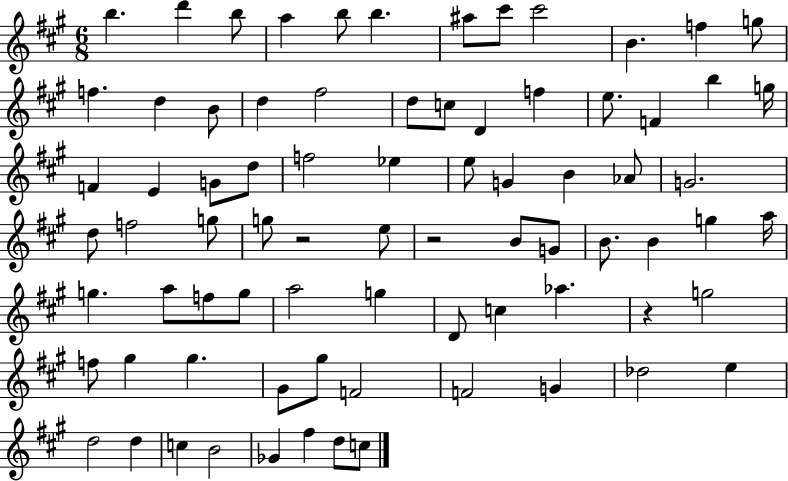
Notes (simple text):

B5/q. D6/q B5/e A5/q B5/e B5/q. A#5/e C#6/e C#6/h B4/q. F5/q G5/e F5/q. D5/q B4/e D5/q F#5/h D5/e C5/e D4/q F5/q E5/e. F4/q B5/q G5/s F4/q E4/q G4/e D5/e F5/h Eb5/q E5/e G4/q B4/q Ab4/e G4/h. D5/e F5/h G5/e G5/e R/h E5/e R/h B4/e G4/e B4/e. B4/q G5/q A5/s G5/q. A5/e F5/e G5/e A5/h G5/q D4/e C5/q Ab5/q. R/q G5/h F5/e G#5/q G#5/q. G#4/e G#5/e F4/h F4/h G4/q Db5/h E5/q D5/h D5/q C5/q B4/h Gb4/q F#5/q D5/e C5/e